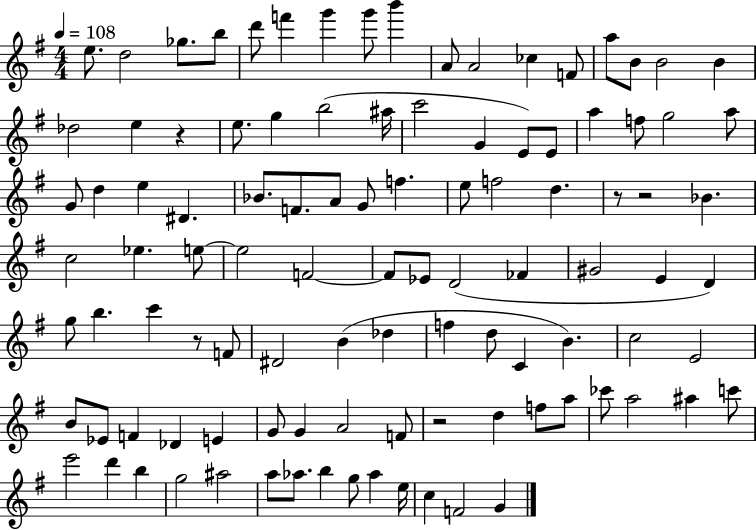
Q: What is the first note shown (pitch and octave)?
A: E5